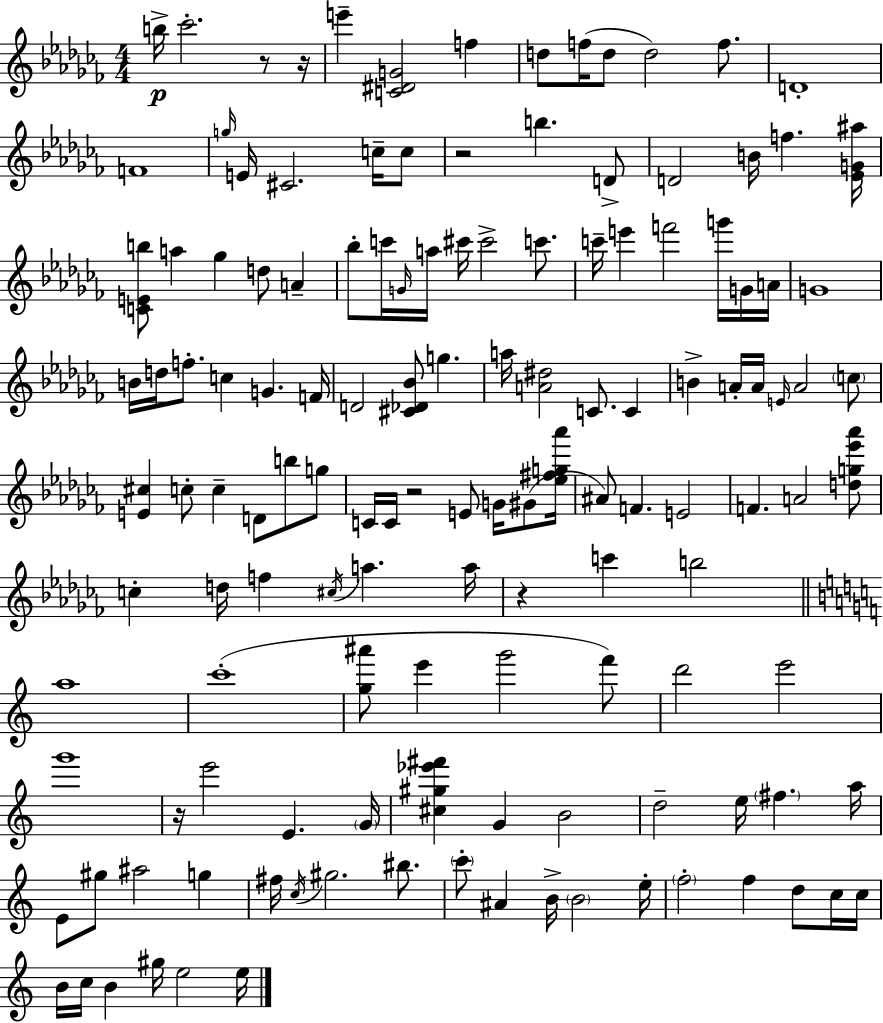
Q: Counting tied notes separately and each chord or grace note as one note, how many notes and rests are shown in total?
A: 136